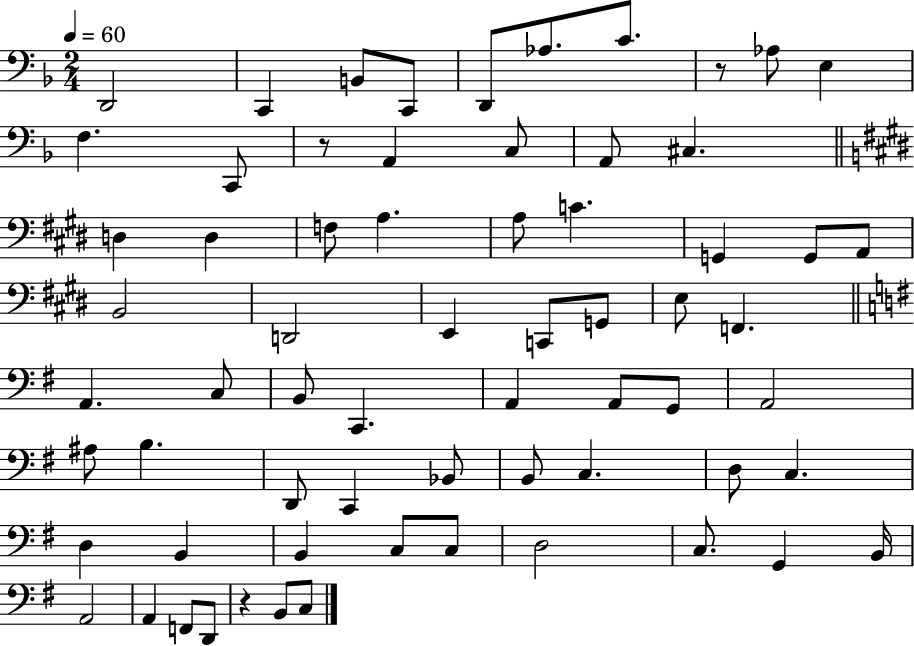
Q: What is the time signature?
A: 2/4